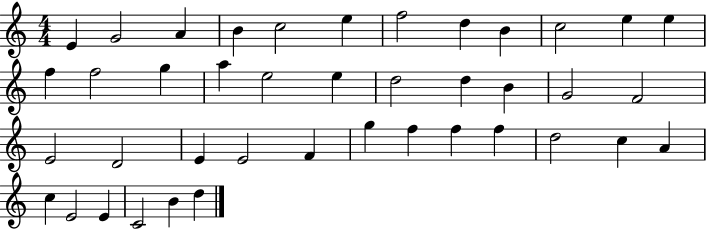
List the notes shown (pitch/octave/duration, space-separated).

E4/q G4/h A4/q B4/q C5/h E5/q F5/h D5/q B4/q C5/h E5/q E5/q F5/q F5/h G5/q A5/q E5/h E5/q D5/h D5/q B4/q G4/h F4/h E4/h D4/h E4/q E4/h F4/q G5/q F5/q F5/q F5/q D5/h C5/q A4/q C5/q E4/h E4/q C4/h B4/q D5/q